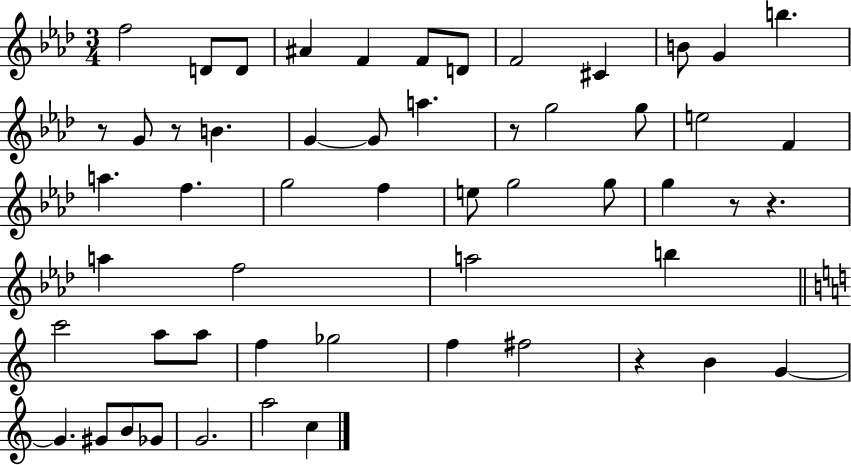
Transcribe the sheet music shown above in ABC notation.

X:1
T:
M:3/4
L:1/8
K:Ab
f4 =D =D | ^A2 F2 F =D | F4 ^C2 | =B G2 =b3 |
z G z =B3 | G2- G =a3 | z g4 g | =e4 F2 |
=a3 f3 | g4 f2 | =e g4 g | g2 z z3 |
=a2 f4 | =a4 =b2 ||
K:C
c'4 a a | f2 _g4 | f2 ^f4 | z2 B2 G2- |
G3 ^G B _G | G6 | a4 c2 |]